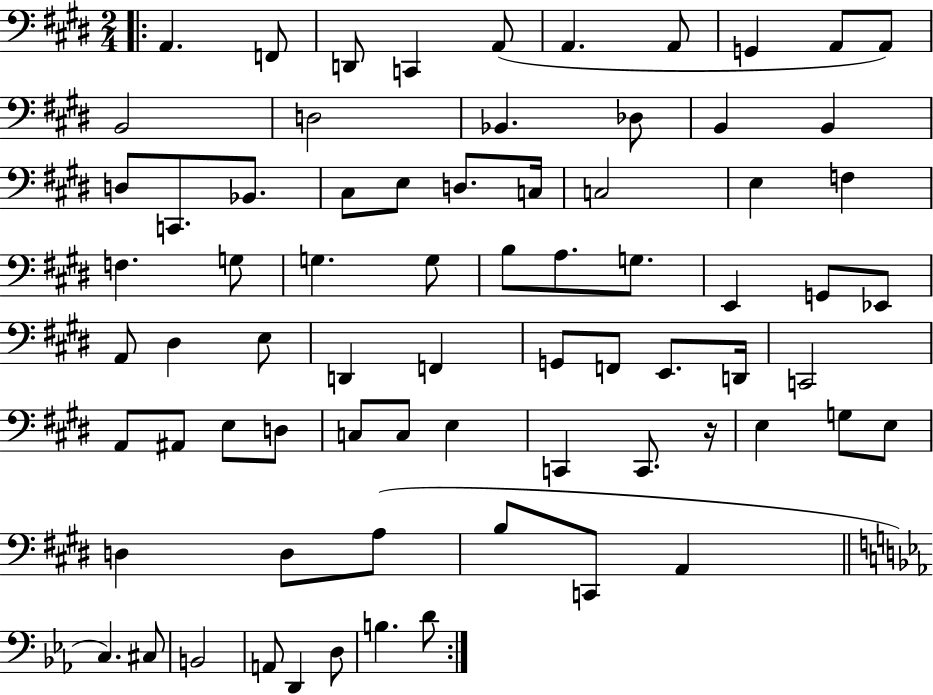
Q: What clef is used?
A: bass